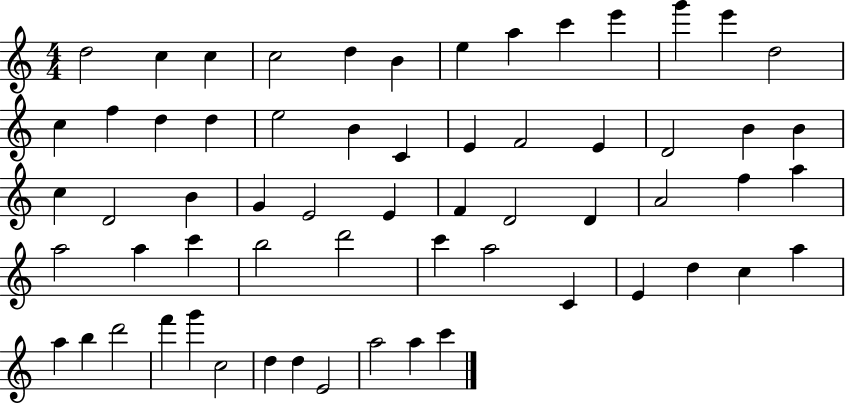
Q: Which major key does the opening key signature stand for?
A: C major